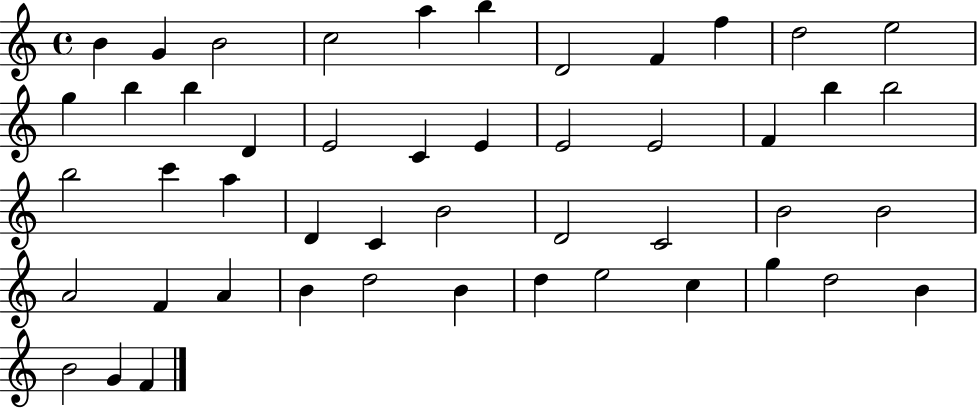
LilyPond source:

{
  \clef treble
  \time 4/4
  \defaultTimeSignature
  \key c \major
  b'4 g'4 b'2 | c''2 a''4 b''4 | d'2 f'4 f''4 | d''2 e''2 | \break g''4 b''4 b''4 d'4 | e'2 c'4 e'4 | e'2 e'2 | f'4 b''4 b''2 | \break b''2 c'''4 a''4 | d'4 c'4 b'2 | d'2 c'2 | b'2 b'2 | \break a'2 f'4 a'4 | b'4 d''2 b'4 | d''4 e''2 c''4 | g''4 d''2 b'4 | \break b'2 g'4 f'4 | \bar "|."
}